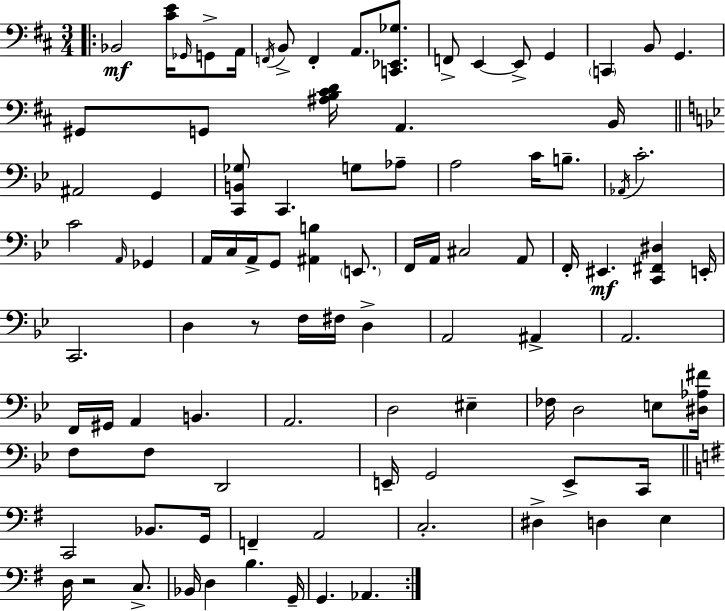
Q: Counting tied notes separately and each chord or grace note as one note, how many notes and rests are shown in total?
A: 95